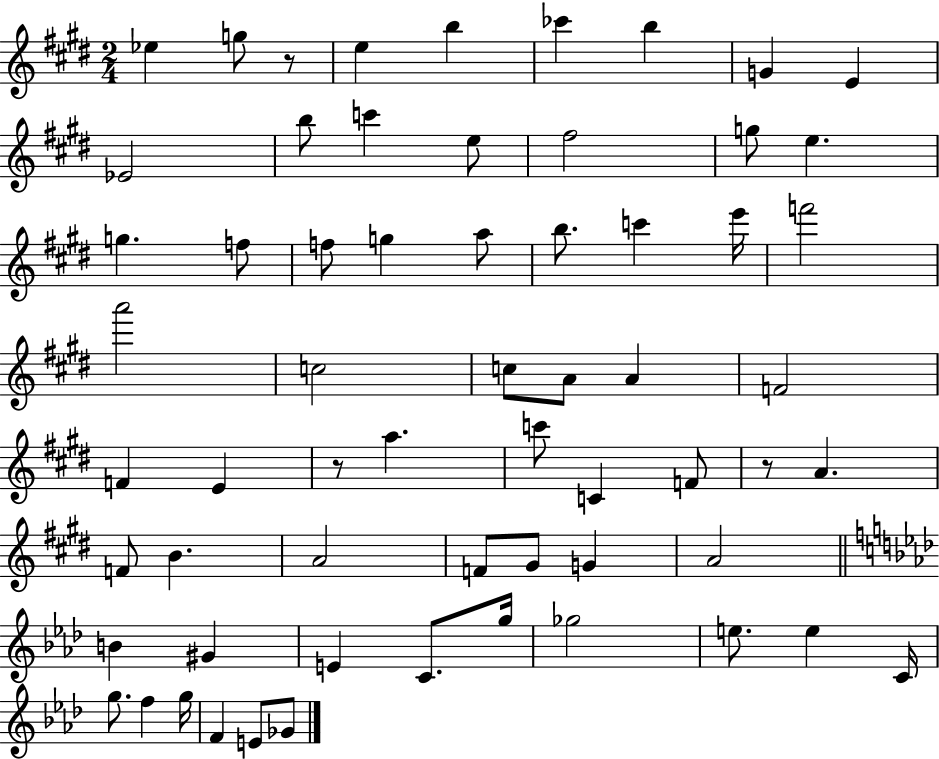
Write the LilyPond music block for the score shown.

{
  \clef treble
  \numericTimeSignature
  \time 2/4
  \key e \major
  ees''4 g''8 r8 | e''4 b''4 | ces'''4 b''4 | g'4 e'4 | \break ees'2 | b''8 c'''4 e''8 | fis''2 | g''8 e''4. | \break g''4. f''8 | f''8 g''4 a''8 | b''8. c'''4 e'''16 | f'''2 | \break a'''2 | c''2 | c''8 a'8 a'4 | f'2 | \break f'4 e'4 | r8 a''4. | c'''8 c'4 f'8 | r8 a'4. | \break f'8 b'4. | a'2 | f'8 gis'8 g'4 | a'2 | \break \bar "||" \break \key aes \major b'4 gis'4 | e'4 c'8. g''16 | ges''2 | e''8. e''4 c'16 | \break g''8. f''4 g''16 | f'4 e'8 ges'8 | \bar "|."
}